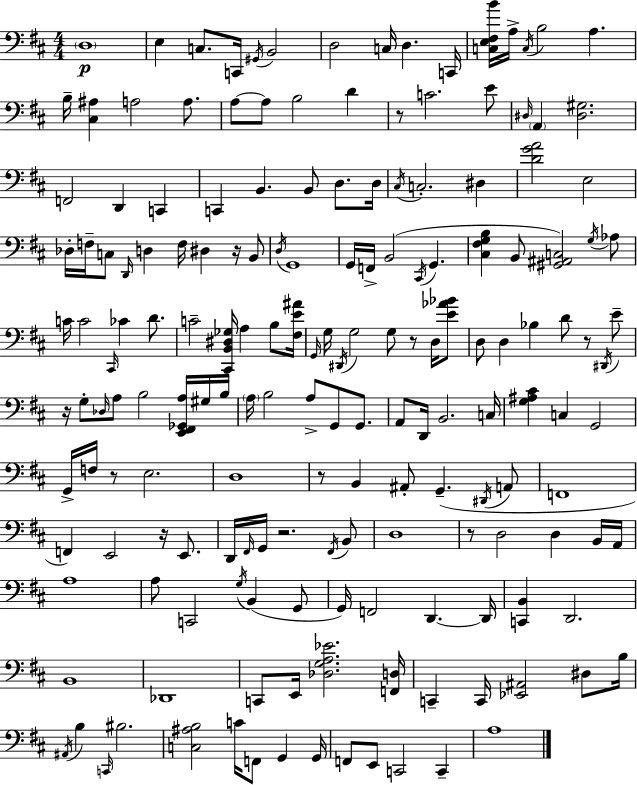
D3/w E3/q C3/e. C2/s {G#2/s} B2/h D3/h C3/s D3/q. C2/s [C3,E3,F#3,B4]/s A3/s {C3/s} B3/h A3/q. B3/s [C#3,A#3]/q A3/h A3/e. A3/e A3/e B3/h D4/q R/e C4/h. E4/e {D#3/s} A2/q [D#3,G#3]/h. F2/h D2/q C2/q C2/q B2/q. B2/e D3/e. D3/s {C#3/s} C3/h. D#3/q [D4,G4,A4]/h E3/h Db3/s F3/s C3/e {D2/s} D3/q F3/s D#3/q R/s B2/e {D3/s} G2/w G2/s F2/s B2/h {C#2/s} G2/q. [C#3,F#3,G3,B3]/q B2/e [G#2,A#2,C3]/h {G3/s} Ab3/e C4/s C4/h {C#2/s} Cb4/q D4/e. C4/h [C#2,B2,D#3,Gb3]/s A3/q B3/e [F#3,E4,A#4]/s {G2/s} G3/s {D#2/s} G3/h G3/e R/e D3/s [E4,Ab4,Bb4]/e D3/e D3/q Bb3/q D4/e R/e {D#2/s} E4/e R/s G3/e {Db3/s} A3/e B3/h [E2,F#2,Gb2,A3]/s G#3/s B3/s A3/s B3/h A3/e G2/e G2/e. A2/e D2/s B2/h. C3/s [G3,A#3,C#4]/q C3/q G2/h G2/s F3/s R/e E3/h. D3/w R/e B2/q A#2/e G2/q. {D#2/s} A2/e F2/w F2/q E2/h R/s E2/e. D2/s {F#2/s} G2/s R/h. {F#2/s} B2/e D3/w R/e D3/h D3/q B2/s A2/s A3/w A3/e C2/h {G3/s} B2/q G2/e G2/s F2/h D2/q. D2/s [C2,B2]/q D2/h. B2/w Db2/w C2/e E2/s [Db3,G3,A3,Eb4]/h. [F2,D3]/s C2/q C2/s [Eb2,A#2]/h D#3/e B3/s {A#2/s} B3/q {C2/s} B#3/h. [C3,A#3,B3]/h C4/s F2/e G2/q G2/s F2/e E2/e C2/h C2/q A3/w